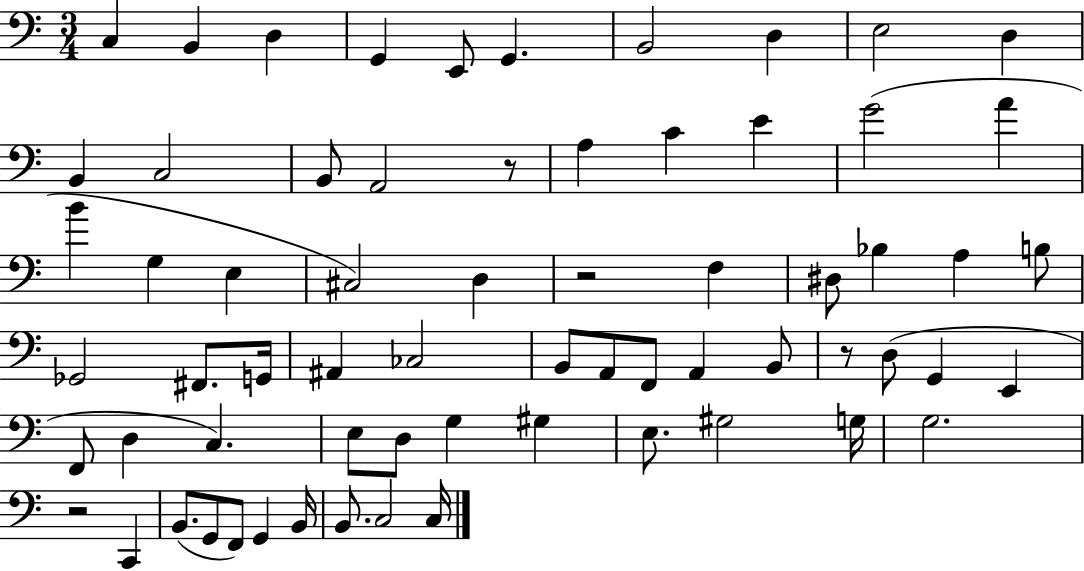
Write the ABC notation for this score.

X:1
T:
M:3/4
L:1/8
K:C clef=bass
C,2 B,,2 D,2 | G,,2 E,, G,,3 | B,,4 D,2 | E,4 D,2 |
B,,2 C,4 | B,, A,,4 z | A,2 C2 E2 | (G4 A2 |
B2 G,2 E,2 | ^C,4) D,2 | z4 F,2 | ^D, _B,2 A,2 =B, |
_G,,4 ^F,,3/2 =G,,/2 | ^A,,2 _C,4 | B,, A,, F,, A,,2 B,, | z (D, G,,2 E,,2 |
F,, D,2 C,3) | E, D, G,2 ^G,2 | E,3/2 ^G,4 =G,/2 | G,6 |
z4 C,,2 | (B,,3/2 G,, F,,) G,,2 B,,/2 | B,,3/2 C,4 C,/2 |]